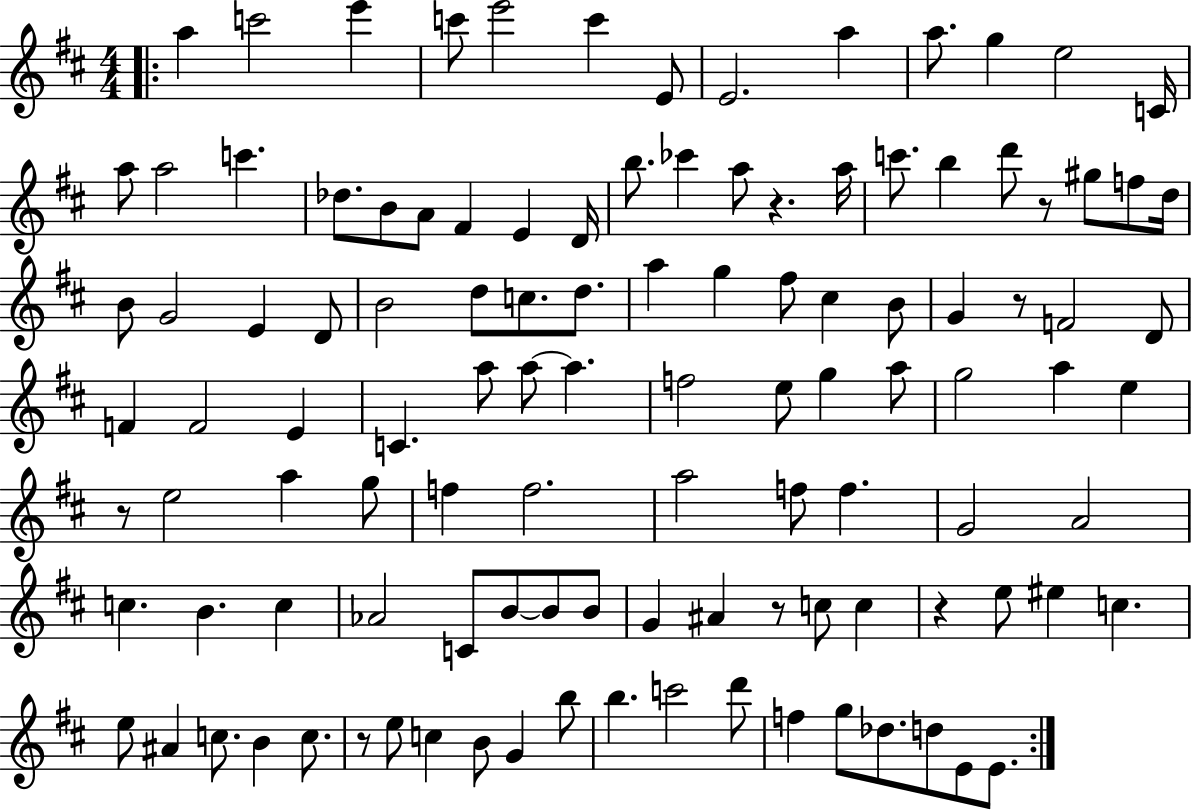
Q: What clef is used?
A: treble